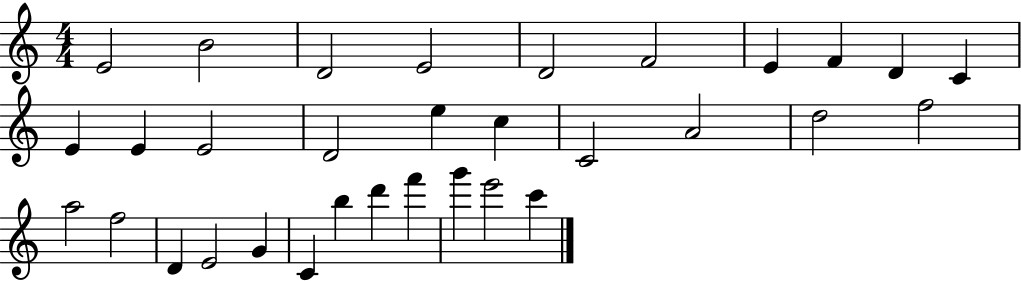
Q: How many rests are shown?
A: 0